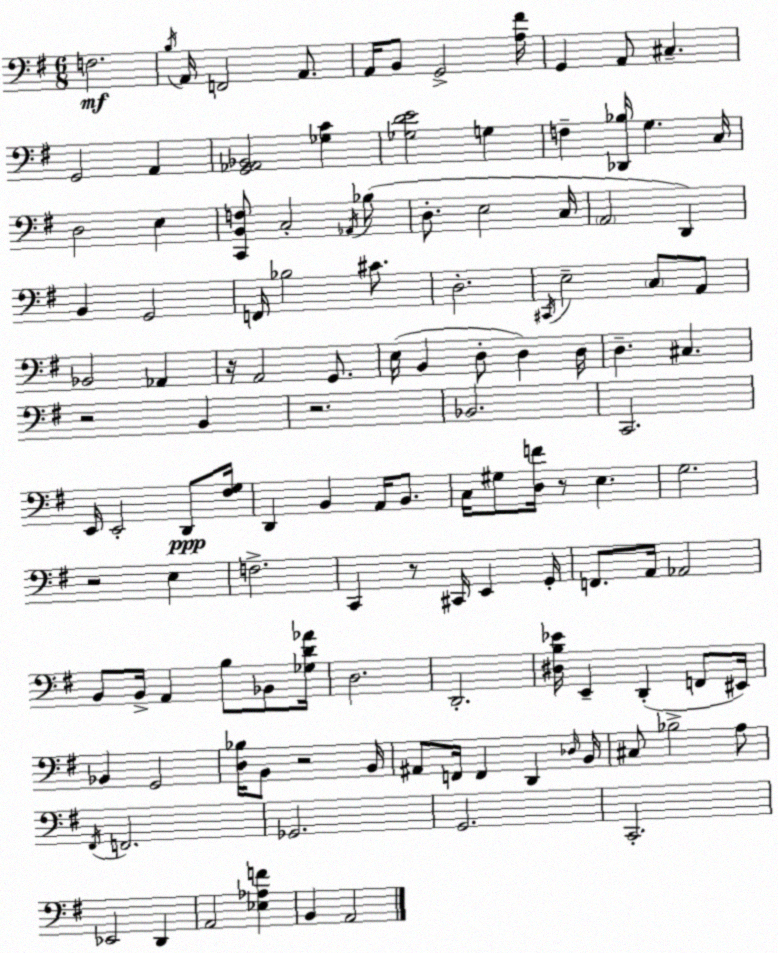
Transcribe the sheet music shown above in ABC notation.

X:1
T:
M:6/8
L:1/8
K:Em clef=bass
!mf!=F,6 | {/B,/2} A,,/2 =F,,4 A,,3/2 | A,,/2 B,, !accent!G,,4 [A,F]/2 | G,,2 A,, !tenuto!^C,3 |
G,,4 A,,2 | [G,,_A,,_B,,]4 [_G,C]2 | [_G,DE]4 =G,2 | !tenuto!=F,2 [_D,,_B,]/2 G,3 C,/2 |
D,4 E,2 | [C,,B,,=F,] .C,4 {/_A,,/2} (_B, | .D,3/2 E,4 C,/2 | A,,4 D,,2) |
B,,2 G,,4 | =F,,/2 _B,4 ^C3/2 | .D,6 | {/^C,,/2} !tenuto!E,4 =C, A,, |
_B,,4 _A,,2 | z/2 A,,4 G,,3/2 | (E,/2 B,,2 .D, D,2) D,/2 | !tenuto!D,3 ^C,3 |
z4 B,,2 | z6 | _B,,6 | C,,6 |
E,,/2 .E,,4 !ppp!D,, [F,G,]/2 | D,,2 B,,2 A,,/2 B,,3/2 | C,/2 ^G, [D,=F]/2 z E,3 | G,6 |
z4 E,2 | !accent!=F,6 | C,,2 z ^C,,/2 E,,2 .G,,/2 | =F,,3/2 A,,/2 _A,,4 |
B,, !accent!B,,/2 A,,2 B, _B,, [_G,D_A]/2 | D,6 | .D,,6 | [^D,B,_E]/2 !tenuto!=E,,2 (.=D,,2 =F,, ^E,,/2) |
_B,,2 G,,4 | [D,_B,]/2 =B,, z4 =B,,/2 | ^A,, =F,,/2 =F,,2 D,,2 {_D,/2} B,,/2 | ^C, !accent!_B,4 A, |
{/F,,/2} =F,,6 | _G,,6 | G,,6 | .C,,6 |
_E,,4 D,,2 | A,,4 [_E,_A,=F]2 | B,,2 A,,4 |]